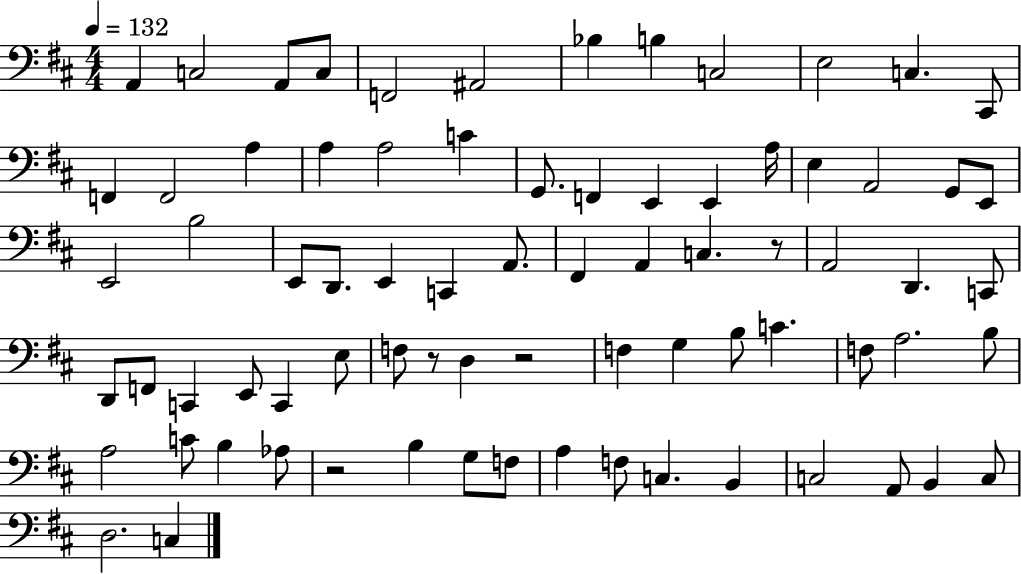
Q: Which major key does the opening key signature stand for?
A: D major